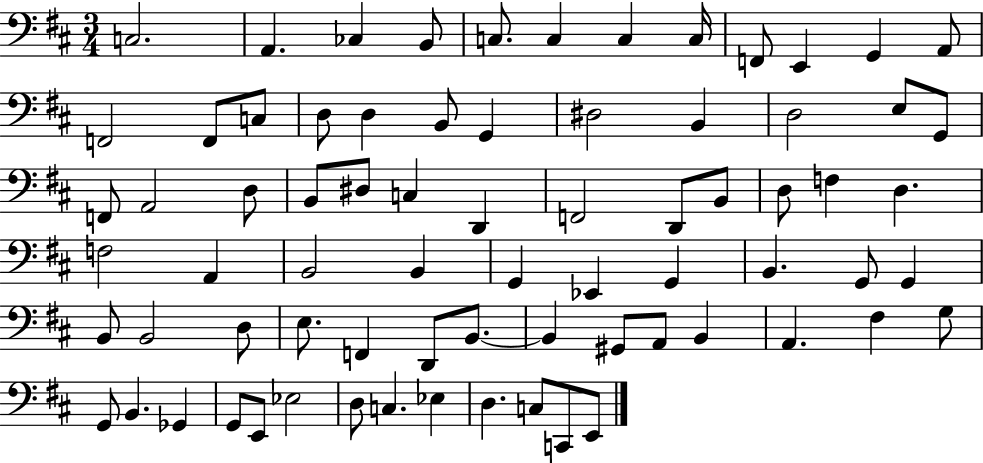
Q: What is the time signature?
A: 3/4